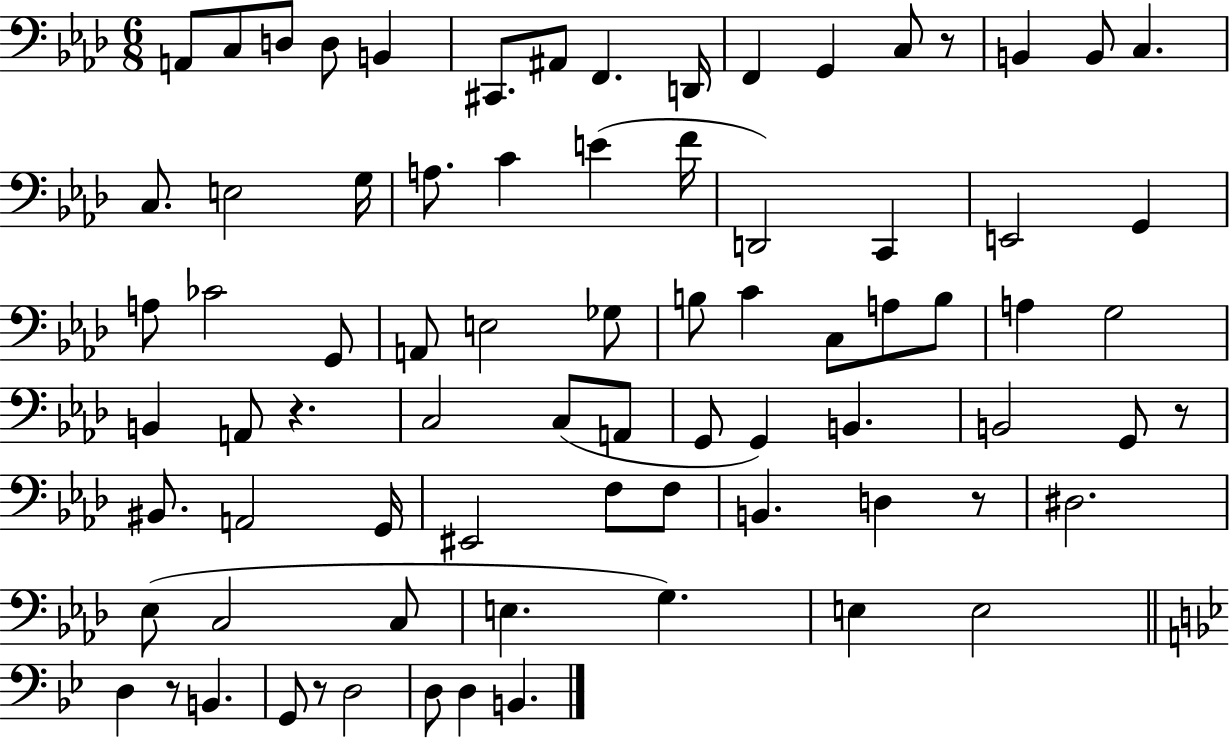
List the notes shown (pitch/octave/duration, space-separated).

A2/e C3/e D3/e D3/e B2/q C#2/e. A#2/e F2/q. D2/s F2/q G2/q C3/e R/e B2/q B2/e C3/q. C3/e. E3/h G3/s A3/e. C4/q E4/q F4/s D2/h C2/q E2/h G2/q A3/e Cb4/h G2/e A2/e E3/h Gb3/e B3/e C4/q C3/e A3/e B3/e A3/q G3/h B2/q A2/e R/q. C3/h C3/e A2/e G2/e G2/q B2/q. B2/h G2/e R/e B#2/e. A2/h G2/s E#2/h F3/e F3/e B2/q. D3/q R/e D#3/h. Eb3/e C3/h C3/e E3/q. G3/q. E3/q E3/h D3/q R/e B2/q. G2/e R/e D3/h D3/e D3/q B2/q.